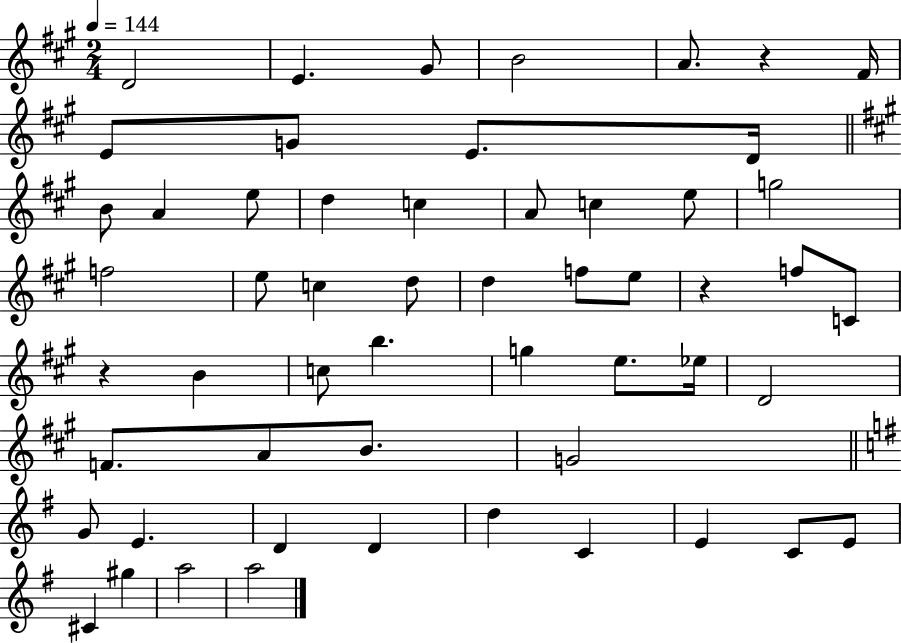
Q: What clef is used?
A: treble